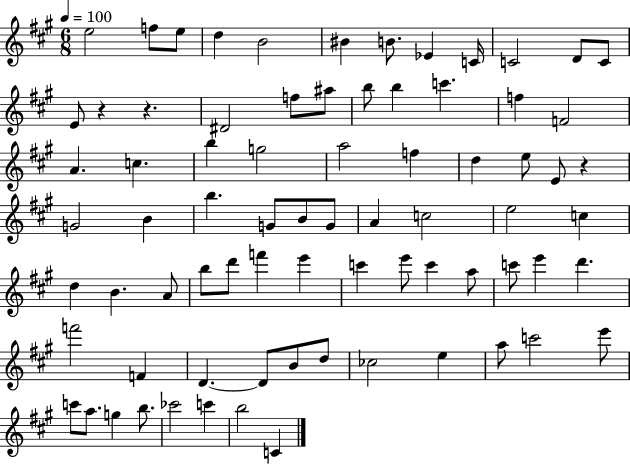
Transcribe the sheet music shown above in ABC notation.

X:1
T:
M:6/8
L:1/8
Q:1/4=100
K:A
e4 =f e | d2 B4 | ^B2 =B3/2 _E2 =C/2 | =C4 D =C |
E z2 z3 | ^D4 =f ^a | b b2 =c'3 | =f2 =F4 |
A3 =c3 | b2 =g4 | a4 =f2 | d2 e E z2 |
=G4 B2 | b3 =G B =G | A2 =c4 | e4 =c2 |
d2 B3 A | b d' =f'2 e'2 | =c'2 e' =c'2 a | =c' e'2 d'3 |
=f'4 =F2 | D3- D B d | _c4 e2 | a =c'4 e' |
=c' a3/2 =g2 b3/2 | _c'4 =c'2 | b4 =C2 |]